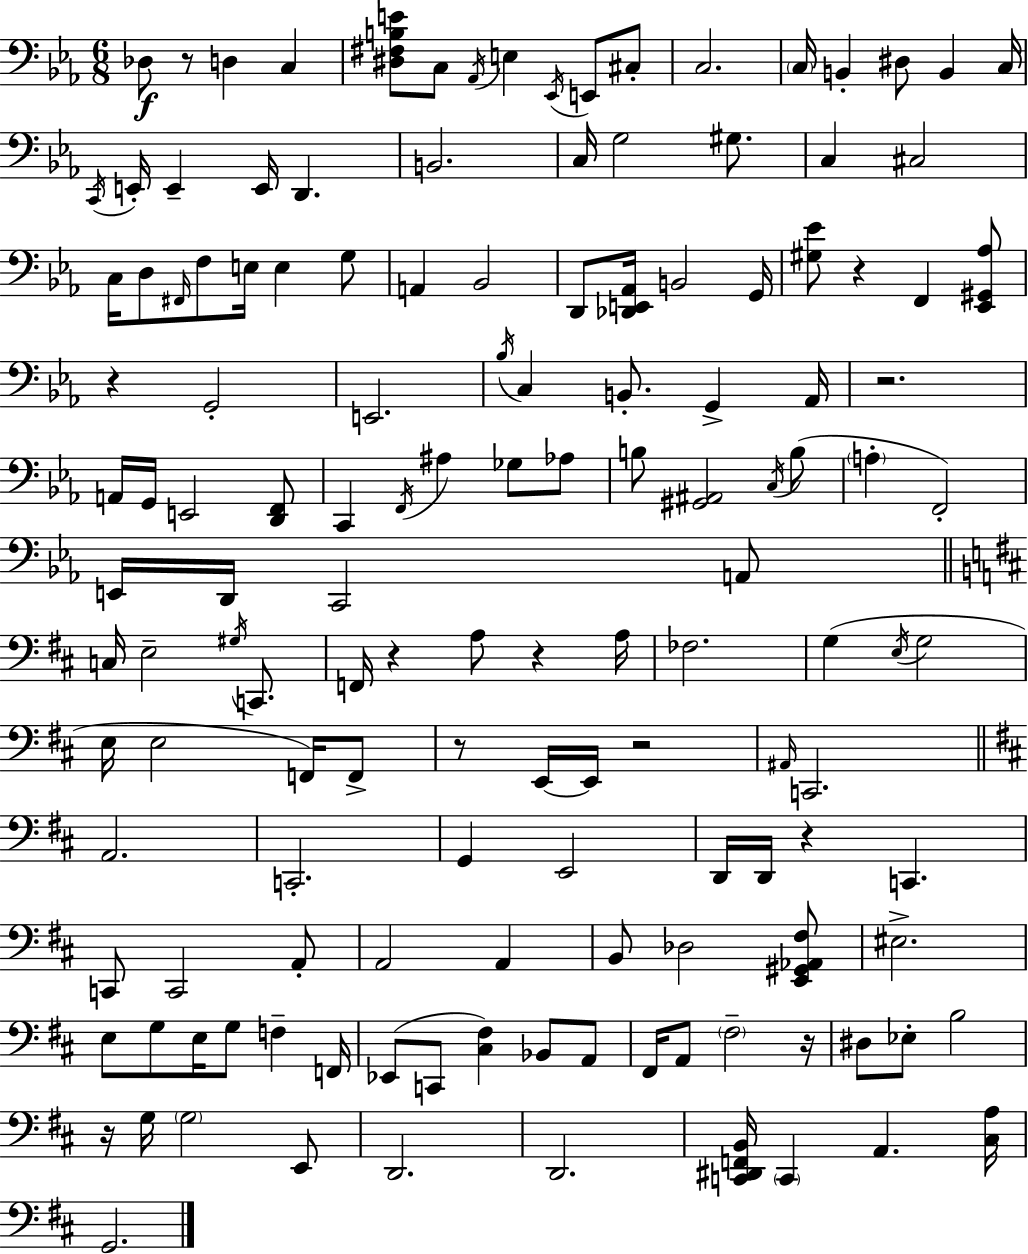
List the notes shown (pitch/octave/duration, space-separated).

Db3/e R/e D3/q C3/q [D#3,F#3,B3,E4]/e C3/e {Ab2/s} E3/q {Eb2/s} E2/e C#3/e C3/h. C3/s B2/q D#3/e B2/q C3/s {C2/s} E2/s E2/q E2/s D2/q. B2/h. C3/s G3/h G#3/e. C3/q C#3/h C3/s D3/e {F#2/s} F3/e E3/s E3/q G3/e A2/q Bb2/h D2/e [Db2,E2,Ab2]/s B2/h G2/s [G#3,Eb4]/e R/q F2/q [Eb2,G#2,Ab3]/e R/q G2/h E2/h. {Bb3/s} C3/q B2/e. G2/q Ab2/s R/h. A2/s G2/s E2/h [D2,F2]/e C2/q {F2/s} A#3/q Gb3/e Ab3/e B3/e [G#2,A#2]/h {C3/s} B3/e A3/q F2/h E2/s D2/s C2/h A2/e C3/s E3/h {G#3/s} C2/e. F2/s R/q A3/e R/q A3/s Fb3/h. G3/q {E3/s} G3/h E3/s E3/h F2/s F2/e R/e E2/s E2/s R/h {A#2/s} C2/h. A2/h. C2/h. G2/q E2/h D2/s D2/s R/q C2/q. C2/e C2/h A2/e A2/h A2/q B2/e Db3/h [E2,G#2,Ab2,F#3]/e E#3/h. E3/e G3/e E3/s G3/e F3/q F2/s Eb2/e C2/e [C#3,F#3]/q Bb2/e A2/e F#2/s A2/e F#3/h R/s D#3/e Eb3/e B3/h R/s G3/s G3/h E2/e D2/h. D2/h. [C2,D#2,F2,B2]/s C2/q A2/q. [C#3,A3]/s G2/h.